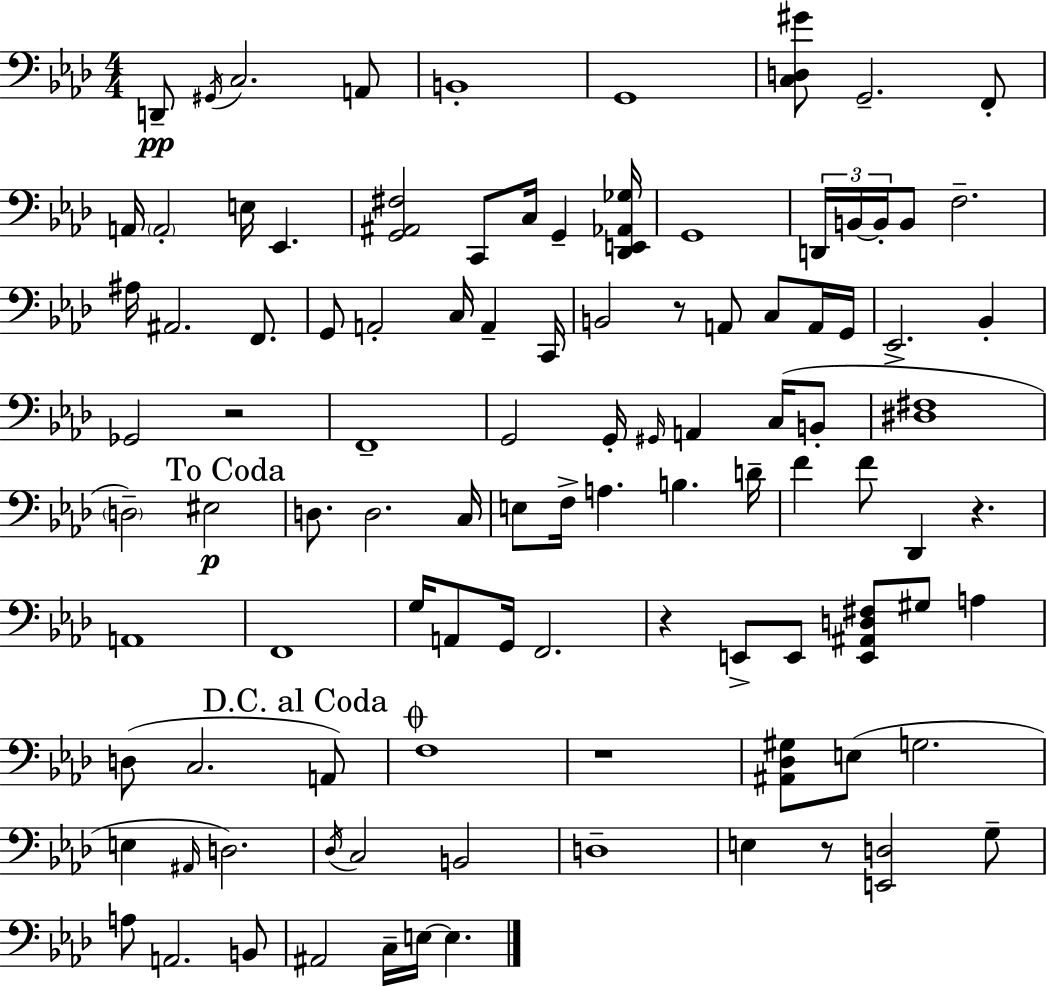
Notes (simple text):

D2/e {G#2/s} C3/h. A2/e B2/w G2/w [C3,D3,G#4]/e G2/h. F2/e A2/s A2/h E3/s Eb2/q. [G2,A#2,F#3]/h C2/e C3/s G2/q [Db2,E2,Ab2,Gb3]/s G2/w 3(D2/s B2/s B2/s) B2/e F3/h. A#3/s A#2/h. F2/e. G2/e A2/h C3/s A2/q C2/s B2/h R/e A2/e C3/e A2/s G2/s Eb2/h. Bb2/q Gb2/h R/h F2/w G2/h G2/s {G#2/s} A2/q C3/s B2/e [D#3,F#3]/w D3/h E#3/h D3/e. D3/h. C3/s E3/e F3/s A3/q. B3/q. D4/s F4/q F4/e Db2/q R/q. A2/w F2/w G3/s A2/e G2/s F2/h. R/q E2/e E2/e [E2,A#2,D3,F#3]/e G#3/e A3/q D3/e C3/h. A2/e F3/w R/w [A#2,Db3,G#3]/e E3/e G3/h. E3/q {A#2/s} D3/h. {Db3/s} C3/h B2/h D3/w E3/q R/e [E2,D3]/h G3/e A3/e A2/h. B2/e A#2/h C3/s E3/s E3/q.